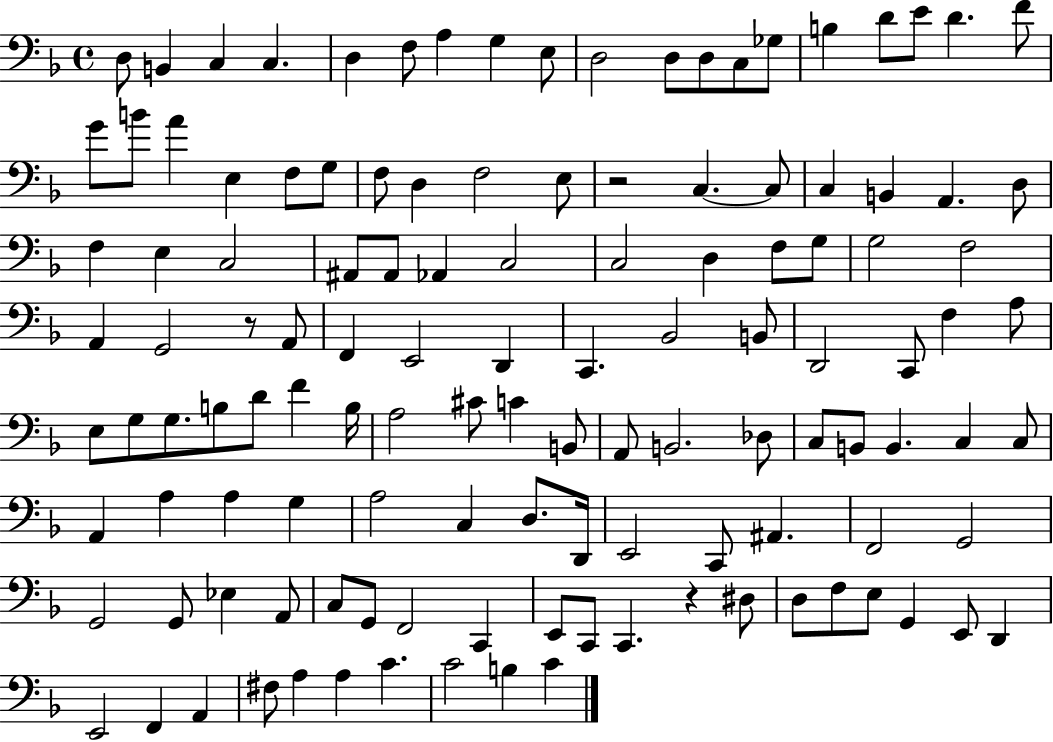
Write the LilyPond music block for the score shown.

{
  \clef bass
  \time 4/4
  \defaultTimeSignature
  \key f \major
  d8 b,4 c4 c4. | d4 f8 a4 g4 e8 | d2 d8 d8 c8 ges8 | b4 d'8 e'8 d'4. f'8 | \break g'8 b'8 a'4 e4 f8 g8 | f8 d4 f2 e8 | r2 c4.~ c8 | c4 b,4 a,4. d8 | \break f4 e4 c2 | ais,8 ais,8 aes,4 c2 | c2 d4 f8 g8 | g2 f2 | \break a,4 g,2 r8 a,8 | f,4 e,2 d,4 | c,4. bes,2 b,8 | d,2 c,8 f4 a8 | \break e8 g8 g8. b8 d'8 f'4 b16 | a2 cis'8 c'4 b,8 | a,8 b,2. des8 | c8 b,8 b,4. c4 c8 | \break a,4 a4 a4 g4 | a2 c4 d8. d,16 | e,2 c,8 ais,4. | f,2 g,2 | \break g,2 g,8 ees4 a,8 | c8 g,8 f,2 c,4 | e,8 c,8 c,4. r4 dis8 | d8 f8 e8 g,4 e,8 d,4 | \break e,2 f,4 a,4 | fis8 a4 a4 c'4. | c'2 b4 c'4 | \bar "|."
}